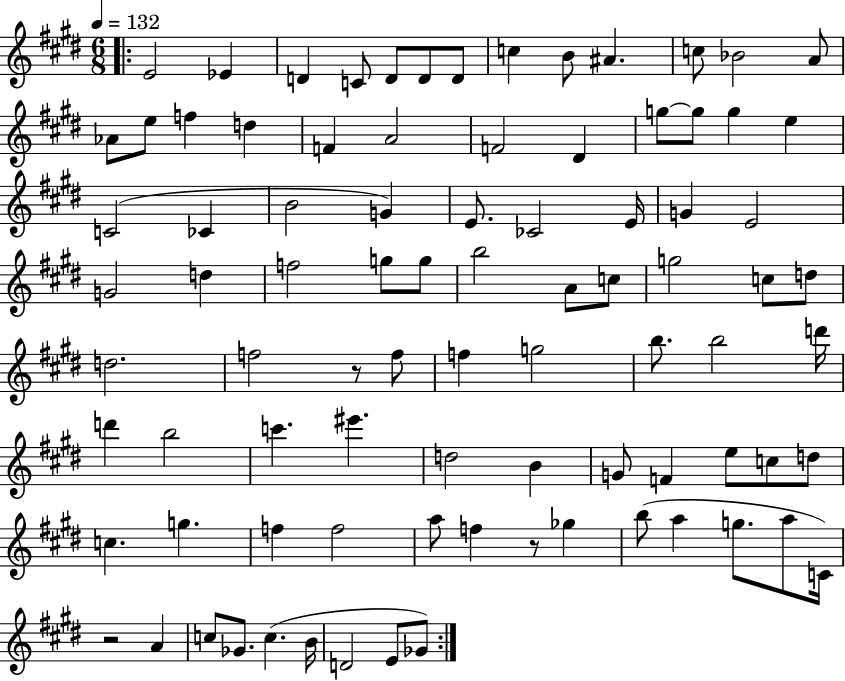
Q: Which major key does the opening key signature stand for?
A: E major